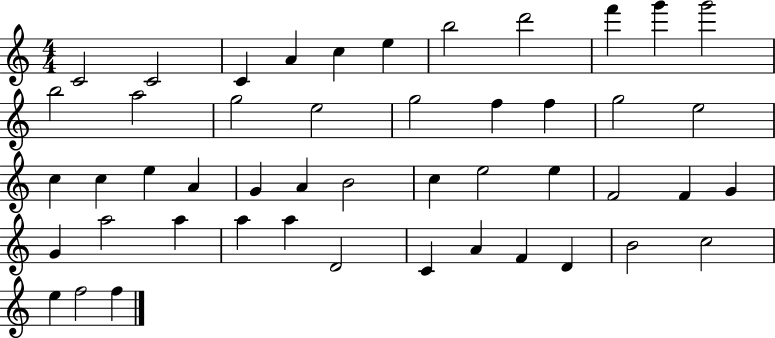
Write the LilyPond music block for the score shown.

{
  \clef treble
  \numericTimeSignature
  \time 4/4
  \key c \major
  c'2 c'2 | c'4 a'4 c''4 e''4 | b''2 d'''2 | f'''4 g'''4 g'''2 | \break b''2 a''2 | g''2 e''2 | g''2 f''4 f''4 | g''2 e''2 | \break c''4 c''4 e''4 a'4 | g'4 a'4 b'2 | c''4 e''2 e''4 | f'2 f'4 g'4 | \break g'4 a''2 a''4 | a''4 a''4 d'2 | c'4 a'4 f'4 d'4 | b'2 c''2 | \break e''4 f''2 f''4 | \bar "|."
}